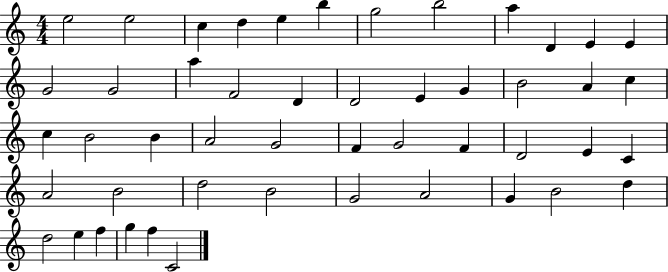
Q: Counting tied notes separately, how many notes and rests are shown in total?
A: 49